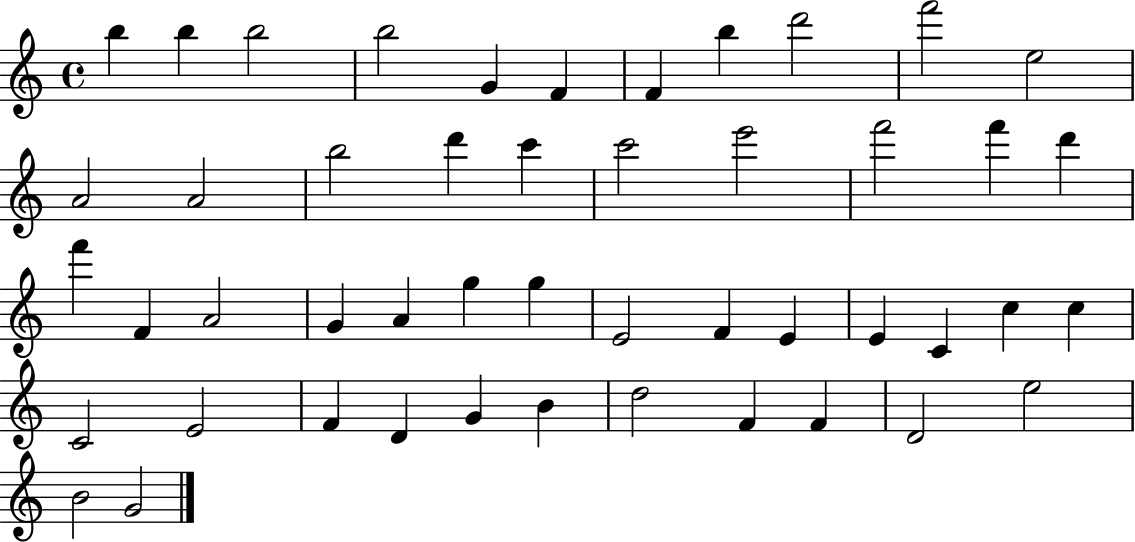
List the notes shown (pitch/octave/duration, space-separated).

B5/q B5/q B5/h B5/h G4/q F4/q F4/q B5/q D6/h F6/h E5/h A4/h A4/h B5/h D6/q C6/q C6/h E6/h F6/h F6/q D6/q F6/q F4/q A4/h G4/q A4/q G5/q G5/q E4/h F4/q E4/q E4/q C4/q C5/q C5/q C4/h E4/h F4/q D4/q G4/q B4/q D5/h F4/q F4/q D4/h E5/h B4/h G4/h